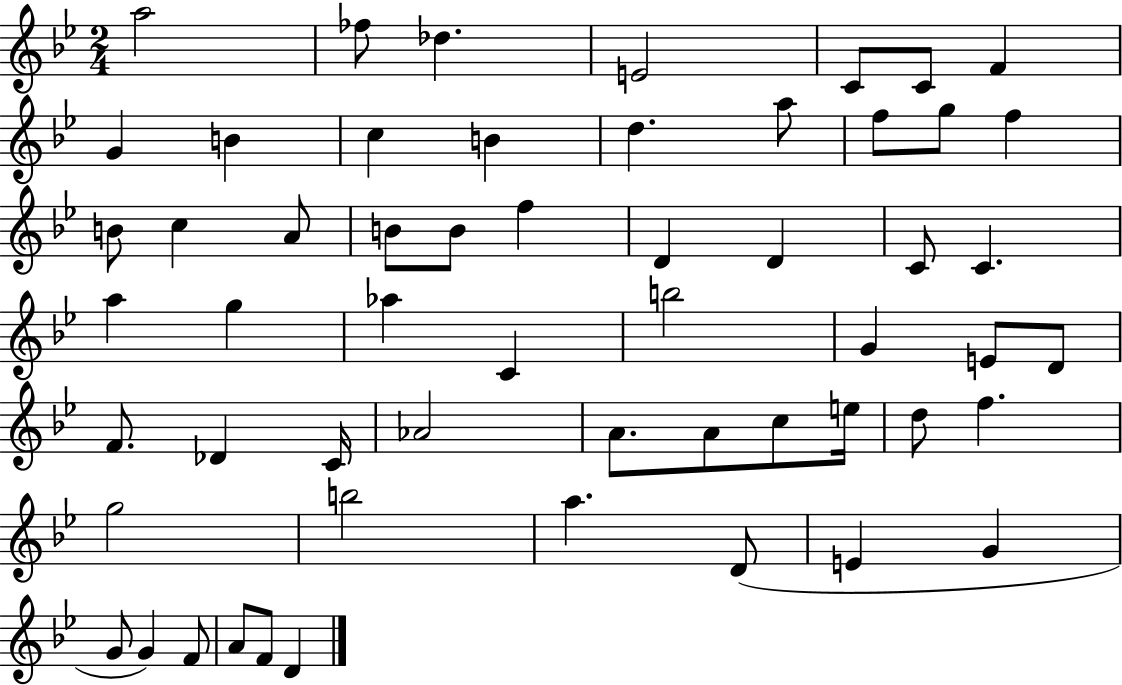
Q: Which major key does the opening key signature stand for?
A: Bb major